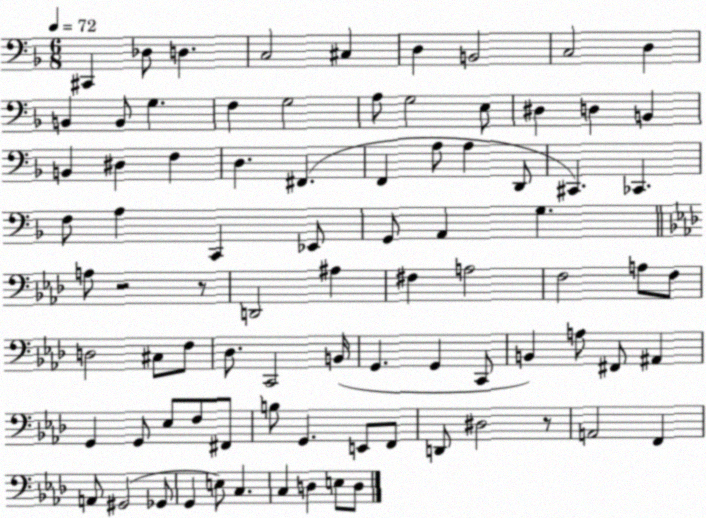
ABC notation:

X:1
T:
M:6/8
L:1/8
Q:1/4=72
K:F clef=bass
^C,,2 _D, =D,3 | C,4 ^C,2 | D,2 =B,,4 | C,4 D,2 |
=B,,2 =B,, G,3 | F,2 G,4 | A, G,4 E, | ^D,2 =D,2 =B,,2 |
=B,,2 ^D,2 F,2 | D,3 (^F,,3 | F,,2 A, A,2 D,, | ^C,,3) _C,,3 |
F, A,2 C,,2 _E,, | G,, A,,2 G,3 ||
K:Fm clef=bass
=A, z4 z | =D,,4 ^A,2 | ^F,2 =A,4 | F,4 =A, F, |
=D,4 ^C, F, | D,3/2 C,,4 (=B,,/2 | G,,3 G,,2 C,, | =B,,2) =A, ^F,, ^A,,2 |
G,,2 G,, E, F, ^F,, | =B, G,,3 =E,, F,, | =D,, ^D,4 z | =A,,4 F,,2 |
=A,, (^G,,4 _G,, | G,,2 =E,) C,3 | C,2 =D,2 =E, =D, |]